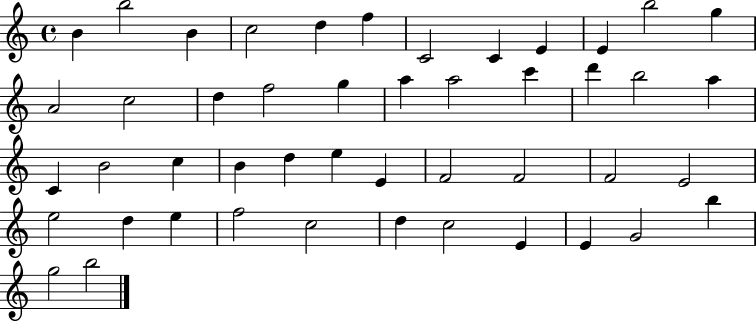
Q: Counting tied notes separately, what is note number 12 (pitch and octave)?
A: G5